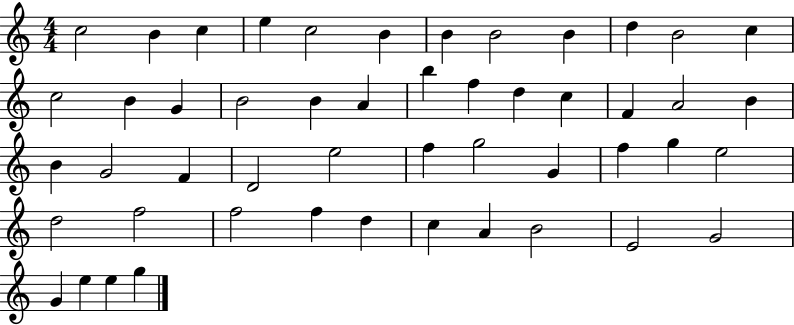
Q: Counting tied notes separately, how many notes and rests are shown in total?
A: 50